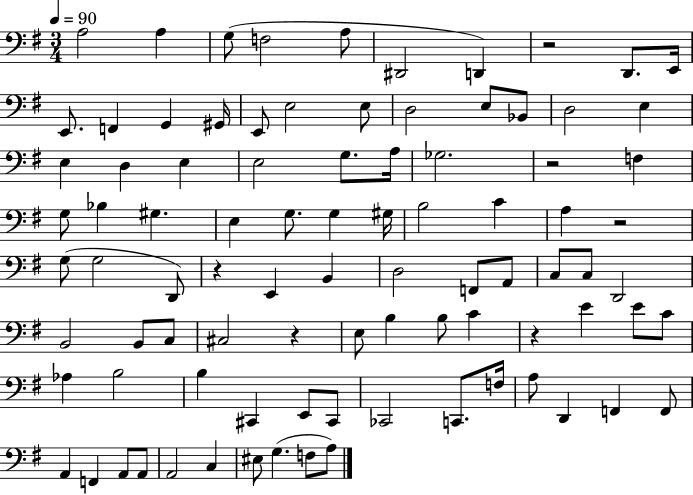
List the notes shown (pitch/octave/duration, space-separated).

A3/h A3/q G3/e F3/h A3/e D#2/h D2/q R/h D2/e. E2/s E2/e. F2/q G2/q G#2/s E2/e E3/h E3/e D3/h E3/e Bb2/e D3/h E3/q E3/q D3/q E3/q E3/h G3/e. A3/s Gb3/h. R/h F3/q G3/e Bb3/q G#3/q. E3/q G3/e. G3/q G#3/s B3/h C4/q A3/q R/h G3/e G3/h D2/e R/q E2/q B2/q D3/h F2/e A2/e C3/e C3/e D2/h B2/h B2/e C3/e C#3/h R/q E3/e B3/q B3/e C4/q R/q E4/q E4/e C4/e Ab3/q B3/h B3/q C#2/q E2/e C#2/e Cb2/h C2/e. F3/s A3/e D2/q F2/q F2/e A2/q F2/q A2/e A2/e A2/h C3/q E#3/e G3/q. F3/e A3/e